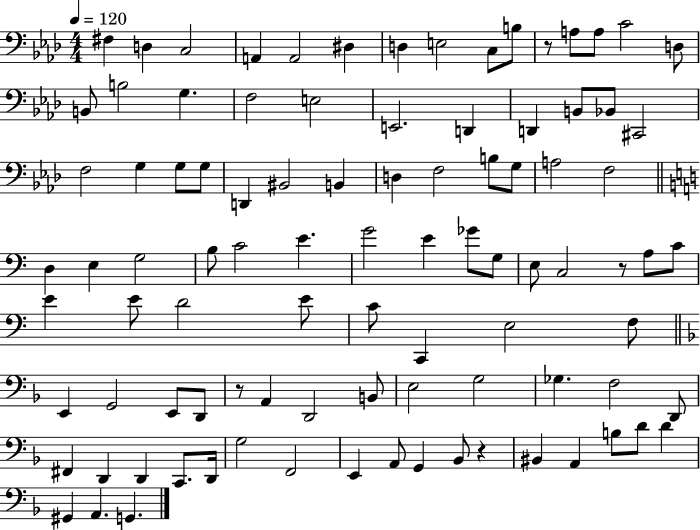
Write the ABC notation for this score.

X:1
T:
M:4/4
L:1/8
Q:1/4=120
K:Ab clef=bass
^F,2 =D,2 C,4 | =A,,2 =A,,4 ^D,2 | =D,2 =E,4 C, =B, | z =A, =A, C4 =D, |
=B,, =B,4 G,3 | F,4 =E,4 | =E,,6 =D,,2 | =D,,2 =B,, _B,, ^C,,4 |
F,4 G,2 G, G, | =D,,2 ^B,,4 =B,,2 | =D,2 F,4 =B, G, | =A,4 F,4 ||
K:C clef=bass
D,2 E,2 G,4 | B, C4 E3 | G4 E2 _G =G, | E, C,4 z A, C |
E2 E D4 E | C C,,2 E,4 F, ||
K:F clef=bass
E,,2 G,,4 E,, D,, | z A,,2 D,,4 =B,, | E,4 G,4 | _G,3 F,4 D,, |
^F,,2 D,,2 D,,2 C,,3/2 D,,/2 | G,4 F,,4 | E,,2 A,, G,,2 B,, z2 | ^B,,2 A,,2 =B, D D2 |
^G,,2 A,,3 =G,,3 |]